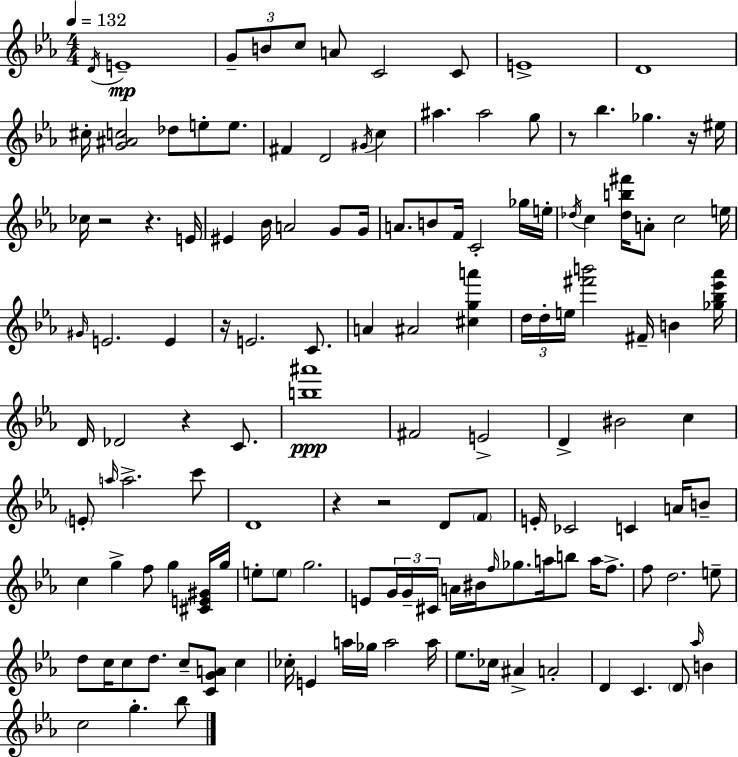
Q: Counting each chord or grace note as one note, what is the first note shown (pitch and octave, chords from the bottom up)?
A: D4